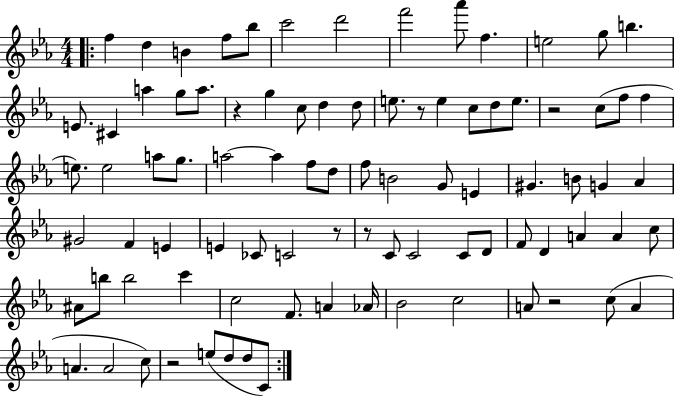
{
  \clef treble
  \numericTimeSignature
  \time 4/4
  \key ees \major
  \repeat volta 2 { \bar ".|:" f''4 d''4 b'4 f''8 bes''8 | c'''2 d'''2 | f'''2 aes'''8 f''4. | e''2 g''8 b''4. | \break e'8. cis'4 a''4 g''8 a''8. | r4 g''4 c''8 d''4 d''8 | e''8. r8 e''4 c''8 d''8 e''8. | r2 c''8( f''8 f''4 | \break e''8.) e''2 a''8 g''8. | a''2~ a''4 f''8 d''8 | f''8 b'2 g'8 e'4 | gis'4. b'8 g'4 aes'4 | \break gis'2 f'4 e'4 | e'4 ces'8 c'2 r8 | r8 c'8 c'2 c'8 d'8 | f'8 d'4 a'4 a'4 c''8 | \break ais'8 b''8 b''2 c'''4 | c''2 f'8. a'4 aes'16 | bes'2 c''2 | a'8 r2 c''8( a'4 | \break a'4. a'2 c''8) | r2 e''8( d''8 d''8 c'8) | }
}